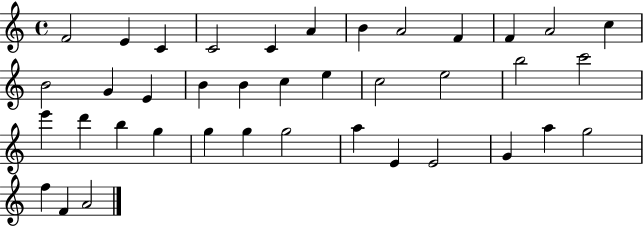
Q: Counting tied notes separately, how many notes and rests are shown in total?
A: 39